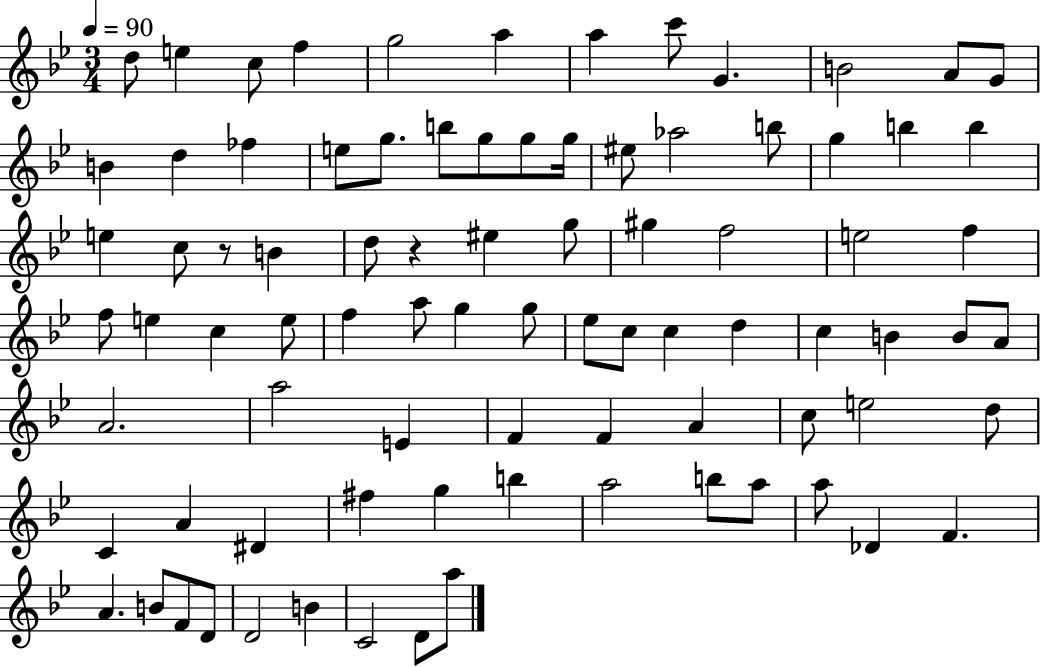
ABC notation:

X:1
T:
M:3/4
L:1/8
Q:1/4=90
K:Bb
d =e2 c f2 | g4 a2 | a2 c' G3 | =B4 A G |
=B2 d2 _f2 | =e g3/2 =b g g g/2 | ^e _a4 =b | g2 =b2 =b2 |
=e2 c z =B2 | d z2 ^e2 g | ^g2 f4 | =e4 f2 |
f =e2 c2 =e | f2 a g2 g | e c c2 d2 | c2 =B2 =B A |
A6 | a4 =E2 | F2 F2 A2 | c =e4 d |
C2 A2 ^D2 | ^f2 g2 =b2 | a4 =b a | a _D2 F3 |
A3 =B F D | D4 =B2 | C4 D a |]